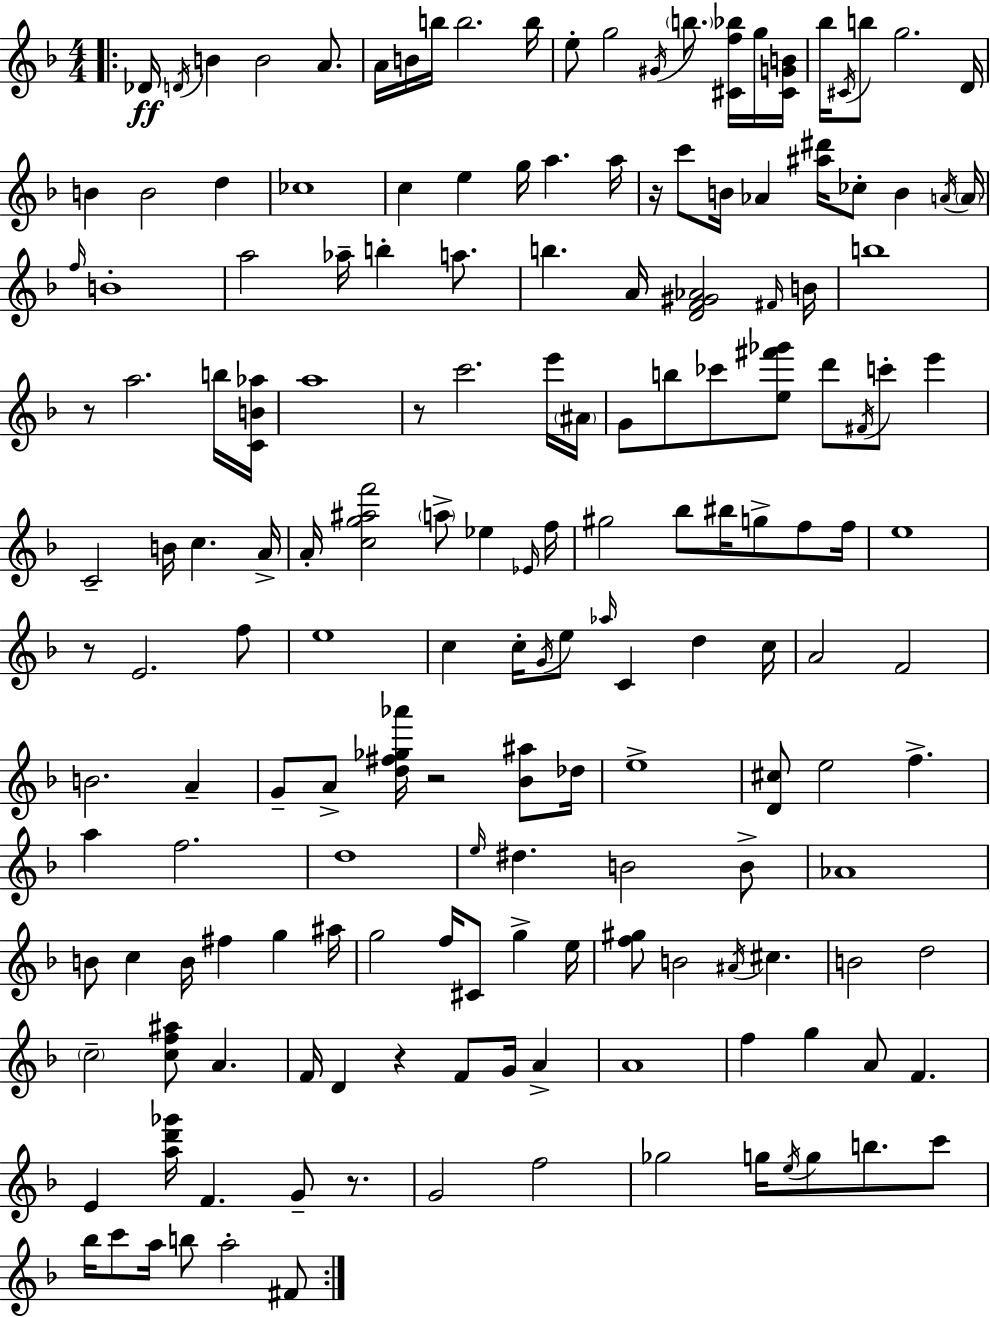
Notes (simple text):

Db4/s {D4/s} B4/q B4/h A4/e. A4/s B4/s B5/s B5/h. B5/s E5/e G5/h {G#4/s} B5/e. [C#4,F5,Bb5]/s G5/s [C#4,G4,B4]/s Bb5/s {C#4/s} B5/e G5/h. D4/s B4/q B4/h D5/q Cb5/w C5/q E5/q G5/s A5/q. A5/s R/s C6/e B4/s Ab4/q [A#5,D#6]/s Cb5/e B4/q {A4/s} A4/s {F5/s} B4/w A5/h Ab5/s B5/q A5/e. B5/q. A4/s [D4,F4,G#4,Ab4]/h {F#4/s} B4/s B5/w R/e A5/h. B5/s [C4,B4,Ab5]/s A5/w R/e C6/h. E6/s A#4/s G4/e B5/e Cb6/e [E5,F#6,Gb6]/e D6/e {F#4/s} C6/e E6/q C4/h B4/s C5/q. A4/s A4/s [C5,G5,A#5,F6]/h A5/e Eb5/q {Eb4/s} F5/s G#5/h Bb5/e B#5/s G5/e F5/e F5/s E5/w R/e E4/h. F5/e E5/w C5/q C5/s {G4/s} E5/e {Ab5/s} C4/q D5/q C5/s A4/h F4/h B4/h. A4/q G4/e A4/e [D5,F#5,Gb5,Ab6]/s R/h [Bb4,A#5]/e Db5/s E5/w [D4,C#5]/e E5/h F5/q. A5/q F5/h. D5/w {E5/s} D#5/q. B4/h B4/e Ab4/w B4/e C5/q B4/s F#5/q G5/q A#5/s G5/h F5/s C#4/e G5/q E5/s [F5,G#5]/e B4/h {A#4/s} C#5/q. B4/h D5/h C5/h [C5,F5,A#5]/e A4/q. F4/s D4/q R/q F4/e G4/s A4/q A4/w F5/q G5/q A4/e F4/q. E4/q [A5,D6,Gb6]/s F4/q. G4/e R/e. G4/h F5/h Gb5/h G5/s {E5/s} G5/e B5/e. C6/e Bb5/s C6/e A5/s B5/e A5/h F#4/e